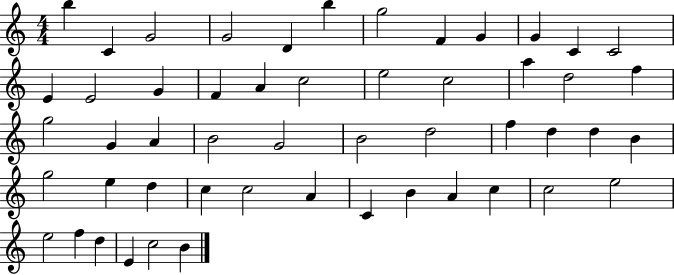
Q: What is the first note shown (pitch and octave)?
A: B5